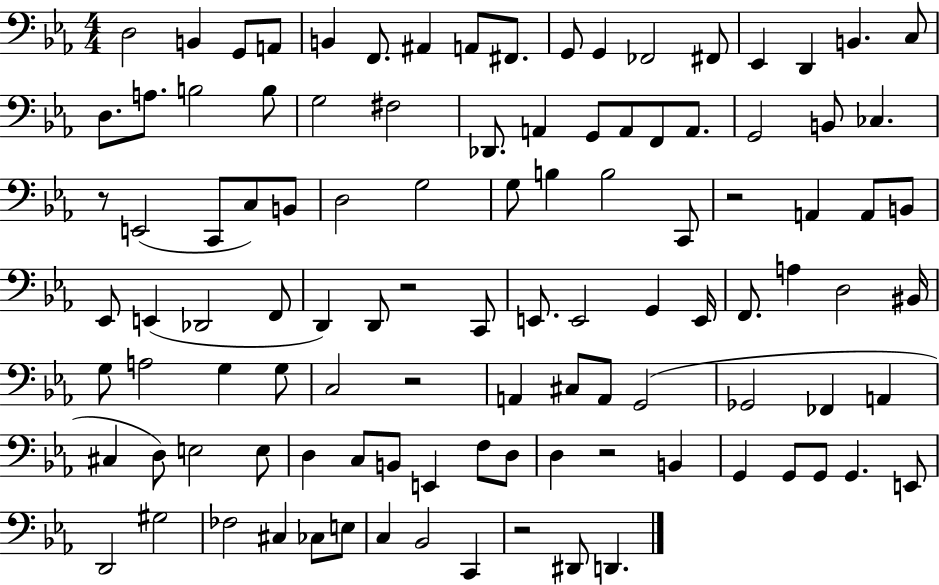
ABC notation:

X:1
T:
M:4/4
L:1/8
K:Eb clef=bass
D,4 =B,,2 G,, =A,, | =B,,2 F,,3/2 ^A,,2 =A,, ^F,,3/2 | G,, G,,2 _F,,4 ^F,, | E,,2 D,,2 =B,,3 C, |
D,3/2 =A,3/2 =B,4 =B, | G,4 ^F,4 | _D,,3/2 =A,,2 G,, =A,, F,, =A,,3/2 | G,,4 =B,, _C,3 |
z (=E,,4 C,, C,) =B,, | D,4 G,4 | G, =B,2 =B,4 C,, | z4 =A,,2 =A,, =B,, |
E,, (=E,,2 _D,,4 F,, | D,,2) D,, z4 C,, | =E,,3/2 =E,,4 G,,2 =E,,/2 | F,,3/2 =A,2 D,4 ^B,,/2 |
G, =A,4 G,2 G, | C,4 z4 | =A,,2 ^C, =A,, (G,,4 | _G,,4 _F,,2 =A,,2 |
^C,2 D,) =E,4 =E, | D,2 C, =B,, =E,,2 F, D, | D,2 z4 =B,,2 | G,,2 G,, G,, G,,3 =E,, |
D,,4 ^G,4 | _F,4 ^C,2 _C, =E, | C,2 B,,4 C,,2 | z4 ^D,, =D,,3 |]